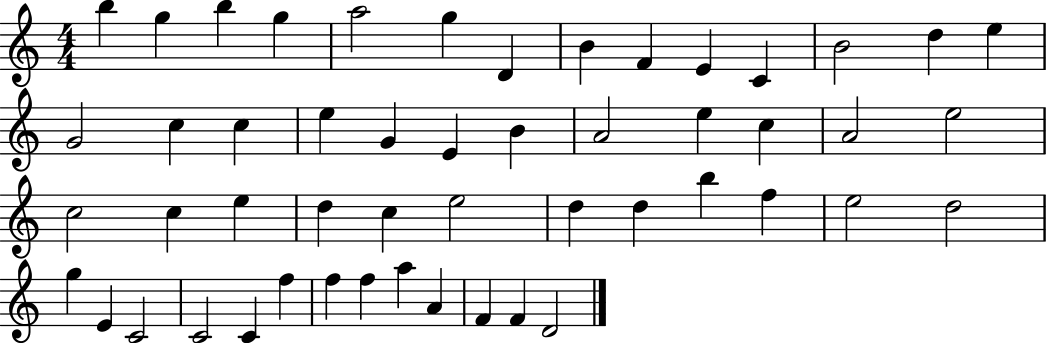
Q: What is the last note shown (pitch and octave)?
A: D4